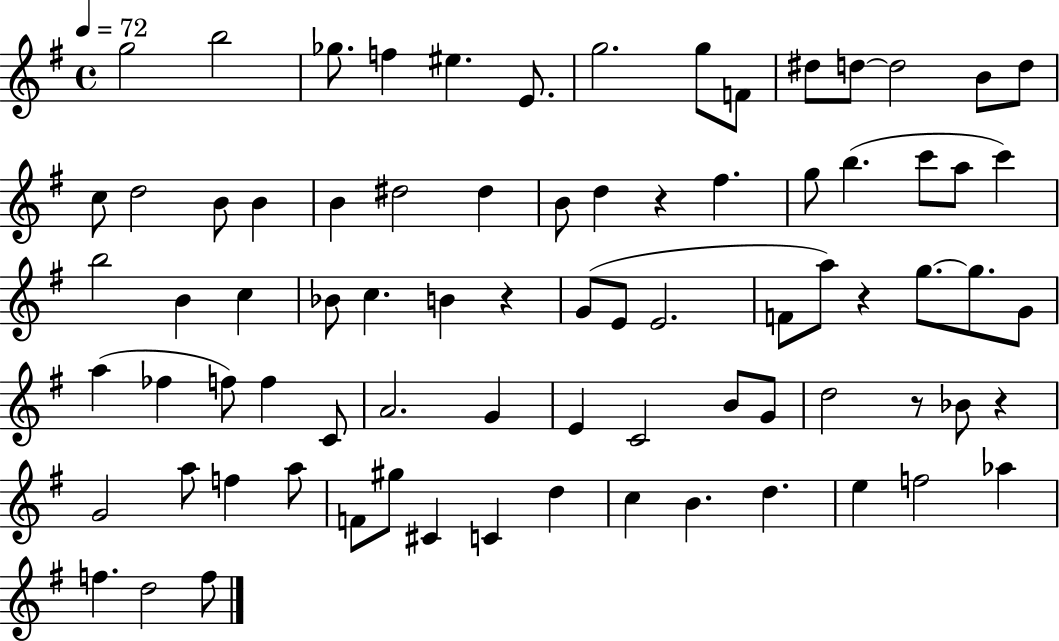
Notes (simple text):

G5/h B5/h Gb5/e. F5/q E#5/q. E4/e. G5/h. G5/e F4/e D#5/e D5/e D5/h B4/e D5/e C5/e D5/h B4/e B4/q B4/q D#5/h D#5/q B4/e D5/q R/q F#5/q. G5/e B5/q. C6/e A5/e C6/q B5/h B4/q C5/q Bb4/e C5/q. B4/q R/q G4/e E4/e E4/h. F4/e A5/e R/q G5/e. G5/e. G4/e A5/q Fb5/q F5/e F5/q C4/e A4/h. G4/q E4/q C4/h B4/e G4/e D5/h R/e Bb4/e R/q G4/h A5/e F5/q A5/e F4/e G#5/e C#4/q C4/q D5/q C5/q B4/q. D5/q. E5/q F5/h Ab5/q F5/q. D5/h F5/e